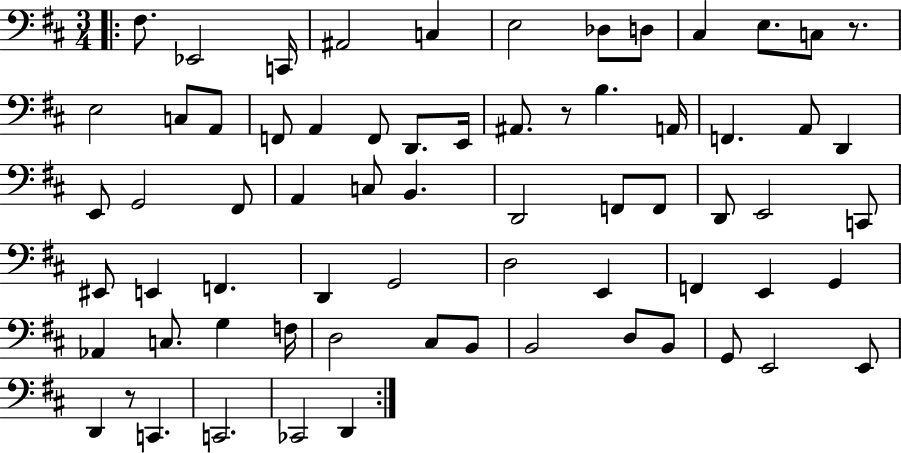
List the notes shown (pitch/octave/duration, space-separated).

F#3/e. Eb2/h C2/s A#2/h C3/q E3/h Db3/e D3/e C#3/q E3/e. C3/e R/e. E3/h C3/e A2/e F2/e A2/q F2/e D2/e. E2/s A#2/e. R/e B3/q. A2/s F2/q. A2/e D2/q E2/e G2/h F#2/e A2/q C3/e B2/q. D2/h F2/e F2/e D2/e E2/h C2/e E#2/e E2/q F2/q. D2/q G2/h D3/h E2/q F2/q E2/q G2/q Ab2/q C3/e. G3/q F3/s D3/h C#3/e B2/e B2/h D3/e B2/e G2/e E2/h E2/e D2/q R/e C2/q. C2/h. Cb2/h D2/q